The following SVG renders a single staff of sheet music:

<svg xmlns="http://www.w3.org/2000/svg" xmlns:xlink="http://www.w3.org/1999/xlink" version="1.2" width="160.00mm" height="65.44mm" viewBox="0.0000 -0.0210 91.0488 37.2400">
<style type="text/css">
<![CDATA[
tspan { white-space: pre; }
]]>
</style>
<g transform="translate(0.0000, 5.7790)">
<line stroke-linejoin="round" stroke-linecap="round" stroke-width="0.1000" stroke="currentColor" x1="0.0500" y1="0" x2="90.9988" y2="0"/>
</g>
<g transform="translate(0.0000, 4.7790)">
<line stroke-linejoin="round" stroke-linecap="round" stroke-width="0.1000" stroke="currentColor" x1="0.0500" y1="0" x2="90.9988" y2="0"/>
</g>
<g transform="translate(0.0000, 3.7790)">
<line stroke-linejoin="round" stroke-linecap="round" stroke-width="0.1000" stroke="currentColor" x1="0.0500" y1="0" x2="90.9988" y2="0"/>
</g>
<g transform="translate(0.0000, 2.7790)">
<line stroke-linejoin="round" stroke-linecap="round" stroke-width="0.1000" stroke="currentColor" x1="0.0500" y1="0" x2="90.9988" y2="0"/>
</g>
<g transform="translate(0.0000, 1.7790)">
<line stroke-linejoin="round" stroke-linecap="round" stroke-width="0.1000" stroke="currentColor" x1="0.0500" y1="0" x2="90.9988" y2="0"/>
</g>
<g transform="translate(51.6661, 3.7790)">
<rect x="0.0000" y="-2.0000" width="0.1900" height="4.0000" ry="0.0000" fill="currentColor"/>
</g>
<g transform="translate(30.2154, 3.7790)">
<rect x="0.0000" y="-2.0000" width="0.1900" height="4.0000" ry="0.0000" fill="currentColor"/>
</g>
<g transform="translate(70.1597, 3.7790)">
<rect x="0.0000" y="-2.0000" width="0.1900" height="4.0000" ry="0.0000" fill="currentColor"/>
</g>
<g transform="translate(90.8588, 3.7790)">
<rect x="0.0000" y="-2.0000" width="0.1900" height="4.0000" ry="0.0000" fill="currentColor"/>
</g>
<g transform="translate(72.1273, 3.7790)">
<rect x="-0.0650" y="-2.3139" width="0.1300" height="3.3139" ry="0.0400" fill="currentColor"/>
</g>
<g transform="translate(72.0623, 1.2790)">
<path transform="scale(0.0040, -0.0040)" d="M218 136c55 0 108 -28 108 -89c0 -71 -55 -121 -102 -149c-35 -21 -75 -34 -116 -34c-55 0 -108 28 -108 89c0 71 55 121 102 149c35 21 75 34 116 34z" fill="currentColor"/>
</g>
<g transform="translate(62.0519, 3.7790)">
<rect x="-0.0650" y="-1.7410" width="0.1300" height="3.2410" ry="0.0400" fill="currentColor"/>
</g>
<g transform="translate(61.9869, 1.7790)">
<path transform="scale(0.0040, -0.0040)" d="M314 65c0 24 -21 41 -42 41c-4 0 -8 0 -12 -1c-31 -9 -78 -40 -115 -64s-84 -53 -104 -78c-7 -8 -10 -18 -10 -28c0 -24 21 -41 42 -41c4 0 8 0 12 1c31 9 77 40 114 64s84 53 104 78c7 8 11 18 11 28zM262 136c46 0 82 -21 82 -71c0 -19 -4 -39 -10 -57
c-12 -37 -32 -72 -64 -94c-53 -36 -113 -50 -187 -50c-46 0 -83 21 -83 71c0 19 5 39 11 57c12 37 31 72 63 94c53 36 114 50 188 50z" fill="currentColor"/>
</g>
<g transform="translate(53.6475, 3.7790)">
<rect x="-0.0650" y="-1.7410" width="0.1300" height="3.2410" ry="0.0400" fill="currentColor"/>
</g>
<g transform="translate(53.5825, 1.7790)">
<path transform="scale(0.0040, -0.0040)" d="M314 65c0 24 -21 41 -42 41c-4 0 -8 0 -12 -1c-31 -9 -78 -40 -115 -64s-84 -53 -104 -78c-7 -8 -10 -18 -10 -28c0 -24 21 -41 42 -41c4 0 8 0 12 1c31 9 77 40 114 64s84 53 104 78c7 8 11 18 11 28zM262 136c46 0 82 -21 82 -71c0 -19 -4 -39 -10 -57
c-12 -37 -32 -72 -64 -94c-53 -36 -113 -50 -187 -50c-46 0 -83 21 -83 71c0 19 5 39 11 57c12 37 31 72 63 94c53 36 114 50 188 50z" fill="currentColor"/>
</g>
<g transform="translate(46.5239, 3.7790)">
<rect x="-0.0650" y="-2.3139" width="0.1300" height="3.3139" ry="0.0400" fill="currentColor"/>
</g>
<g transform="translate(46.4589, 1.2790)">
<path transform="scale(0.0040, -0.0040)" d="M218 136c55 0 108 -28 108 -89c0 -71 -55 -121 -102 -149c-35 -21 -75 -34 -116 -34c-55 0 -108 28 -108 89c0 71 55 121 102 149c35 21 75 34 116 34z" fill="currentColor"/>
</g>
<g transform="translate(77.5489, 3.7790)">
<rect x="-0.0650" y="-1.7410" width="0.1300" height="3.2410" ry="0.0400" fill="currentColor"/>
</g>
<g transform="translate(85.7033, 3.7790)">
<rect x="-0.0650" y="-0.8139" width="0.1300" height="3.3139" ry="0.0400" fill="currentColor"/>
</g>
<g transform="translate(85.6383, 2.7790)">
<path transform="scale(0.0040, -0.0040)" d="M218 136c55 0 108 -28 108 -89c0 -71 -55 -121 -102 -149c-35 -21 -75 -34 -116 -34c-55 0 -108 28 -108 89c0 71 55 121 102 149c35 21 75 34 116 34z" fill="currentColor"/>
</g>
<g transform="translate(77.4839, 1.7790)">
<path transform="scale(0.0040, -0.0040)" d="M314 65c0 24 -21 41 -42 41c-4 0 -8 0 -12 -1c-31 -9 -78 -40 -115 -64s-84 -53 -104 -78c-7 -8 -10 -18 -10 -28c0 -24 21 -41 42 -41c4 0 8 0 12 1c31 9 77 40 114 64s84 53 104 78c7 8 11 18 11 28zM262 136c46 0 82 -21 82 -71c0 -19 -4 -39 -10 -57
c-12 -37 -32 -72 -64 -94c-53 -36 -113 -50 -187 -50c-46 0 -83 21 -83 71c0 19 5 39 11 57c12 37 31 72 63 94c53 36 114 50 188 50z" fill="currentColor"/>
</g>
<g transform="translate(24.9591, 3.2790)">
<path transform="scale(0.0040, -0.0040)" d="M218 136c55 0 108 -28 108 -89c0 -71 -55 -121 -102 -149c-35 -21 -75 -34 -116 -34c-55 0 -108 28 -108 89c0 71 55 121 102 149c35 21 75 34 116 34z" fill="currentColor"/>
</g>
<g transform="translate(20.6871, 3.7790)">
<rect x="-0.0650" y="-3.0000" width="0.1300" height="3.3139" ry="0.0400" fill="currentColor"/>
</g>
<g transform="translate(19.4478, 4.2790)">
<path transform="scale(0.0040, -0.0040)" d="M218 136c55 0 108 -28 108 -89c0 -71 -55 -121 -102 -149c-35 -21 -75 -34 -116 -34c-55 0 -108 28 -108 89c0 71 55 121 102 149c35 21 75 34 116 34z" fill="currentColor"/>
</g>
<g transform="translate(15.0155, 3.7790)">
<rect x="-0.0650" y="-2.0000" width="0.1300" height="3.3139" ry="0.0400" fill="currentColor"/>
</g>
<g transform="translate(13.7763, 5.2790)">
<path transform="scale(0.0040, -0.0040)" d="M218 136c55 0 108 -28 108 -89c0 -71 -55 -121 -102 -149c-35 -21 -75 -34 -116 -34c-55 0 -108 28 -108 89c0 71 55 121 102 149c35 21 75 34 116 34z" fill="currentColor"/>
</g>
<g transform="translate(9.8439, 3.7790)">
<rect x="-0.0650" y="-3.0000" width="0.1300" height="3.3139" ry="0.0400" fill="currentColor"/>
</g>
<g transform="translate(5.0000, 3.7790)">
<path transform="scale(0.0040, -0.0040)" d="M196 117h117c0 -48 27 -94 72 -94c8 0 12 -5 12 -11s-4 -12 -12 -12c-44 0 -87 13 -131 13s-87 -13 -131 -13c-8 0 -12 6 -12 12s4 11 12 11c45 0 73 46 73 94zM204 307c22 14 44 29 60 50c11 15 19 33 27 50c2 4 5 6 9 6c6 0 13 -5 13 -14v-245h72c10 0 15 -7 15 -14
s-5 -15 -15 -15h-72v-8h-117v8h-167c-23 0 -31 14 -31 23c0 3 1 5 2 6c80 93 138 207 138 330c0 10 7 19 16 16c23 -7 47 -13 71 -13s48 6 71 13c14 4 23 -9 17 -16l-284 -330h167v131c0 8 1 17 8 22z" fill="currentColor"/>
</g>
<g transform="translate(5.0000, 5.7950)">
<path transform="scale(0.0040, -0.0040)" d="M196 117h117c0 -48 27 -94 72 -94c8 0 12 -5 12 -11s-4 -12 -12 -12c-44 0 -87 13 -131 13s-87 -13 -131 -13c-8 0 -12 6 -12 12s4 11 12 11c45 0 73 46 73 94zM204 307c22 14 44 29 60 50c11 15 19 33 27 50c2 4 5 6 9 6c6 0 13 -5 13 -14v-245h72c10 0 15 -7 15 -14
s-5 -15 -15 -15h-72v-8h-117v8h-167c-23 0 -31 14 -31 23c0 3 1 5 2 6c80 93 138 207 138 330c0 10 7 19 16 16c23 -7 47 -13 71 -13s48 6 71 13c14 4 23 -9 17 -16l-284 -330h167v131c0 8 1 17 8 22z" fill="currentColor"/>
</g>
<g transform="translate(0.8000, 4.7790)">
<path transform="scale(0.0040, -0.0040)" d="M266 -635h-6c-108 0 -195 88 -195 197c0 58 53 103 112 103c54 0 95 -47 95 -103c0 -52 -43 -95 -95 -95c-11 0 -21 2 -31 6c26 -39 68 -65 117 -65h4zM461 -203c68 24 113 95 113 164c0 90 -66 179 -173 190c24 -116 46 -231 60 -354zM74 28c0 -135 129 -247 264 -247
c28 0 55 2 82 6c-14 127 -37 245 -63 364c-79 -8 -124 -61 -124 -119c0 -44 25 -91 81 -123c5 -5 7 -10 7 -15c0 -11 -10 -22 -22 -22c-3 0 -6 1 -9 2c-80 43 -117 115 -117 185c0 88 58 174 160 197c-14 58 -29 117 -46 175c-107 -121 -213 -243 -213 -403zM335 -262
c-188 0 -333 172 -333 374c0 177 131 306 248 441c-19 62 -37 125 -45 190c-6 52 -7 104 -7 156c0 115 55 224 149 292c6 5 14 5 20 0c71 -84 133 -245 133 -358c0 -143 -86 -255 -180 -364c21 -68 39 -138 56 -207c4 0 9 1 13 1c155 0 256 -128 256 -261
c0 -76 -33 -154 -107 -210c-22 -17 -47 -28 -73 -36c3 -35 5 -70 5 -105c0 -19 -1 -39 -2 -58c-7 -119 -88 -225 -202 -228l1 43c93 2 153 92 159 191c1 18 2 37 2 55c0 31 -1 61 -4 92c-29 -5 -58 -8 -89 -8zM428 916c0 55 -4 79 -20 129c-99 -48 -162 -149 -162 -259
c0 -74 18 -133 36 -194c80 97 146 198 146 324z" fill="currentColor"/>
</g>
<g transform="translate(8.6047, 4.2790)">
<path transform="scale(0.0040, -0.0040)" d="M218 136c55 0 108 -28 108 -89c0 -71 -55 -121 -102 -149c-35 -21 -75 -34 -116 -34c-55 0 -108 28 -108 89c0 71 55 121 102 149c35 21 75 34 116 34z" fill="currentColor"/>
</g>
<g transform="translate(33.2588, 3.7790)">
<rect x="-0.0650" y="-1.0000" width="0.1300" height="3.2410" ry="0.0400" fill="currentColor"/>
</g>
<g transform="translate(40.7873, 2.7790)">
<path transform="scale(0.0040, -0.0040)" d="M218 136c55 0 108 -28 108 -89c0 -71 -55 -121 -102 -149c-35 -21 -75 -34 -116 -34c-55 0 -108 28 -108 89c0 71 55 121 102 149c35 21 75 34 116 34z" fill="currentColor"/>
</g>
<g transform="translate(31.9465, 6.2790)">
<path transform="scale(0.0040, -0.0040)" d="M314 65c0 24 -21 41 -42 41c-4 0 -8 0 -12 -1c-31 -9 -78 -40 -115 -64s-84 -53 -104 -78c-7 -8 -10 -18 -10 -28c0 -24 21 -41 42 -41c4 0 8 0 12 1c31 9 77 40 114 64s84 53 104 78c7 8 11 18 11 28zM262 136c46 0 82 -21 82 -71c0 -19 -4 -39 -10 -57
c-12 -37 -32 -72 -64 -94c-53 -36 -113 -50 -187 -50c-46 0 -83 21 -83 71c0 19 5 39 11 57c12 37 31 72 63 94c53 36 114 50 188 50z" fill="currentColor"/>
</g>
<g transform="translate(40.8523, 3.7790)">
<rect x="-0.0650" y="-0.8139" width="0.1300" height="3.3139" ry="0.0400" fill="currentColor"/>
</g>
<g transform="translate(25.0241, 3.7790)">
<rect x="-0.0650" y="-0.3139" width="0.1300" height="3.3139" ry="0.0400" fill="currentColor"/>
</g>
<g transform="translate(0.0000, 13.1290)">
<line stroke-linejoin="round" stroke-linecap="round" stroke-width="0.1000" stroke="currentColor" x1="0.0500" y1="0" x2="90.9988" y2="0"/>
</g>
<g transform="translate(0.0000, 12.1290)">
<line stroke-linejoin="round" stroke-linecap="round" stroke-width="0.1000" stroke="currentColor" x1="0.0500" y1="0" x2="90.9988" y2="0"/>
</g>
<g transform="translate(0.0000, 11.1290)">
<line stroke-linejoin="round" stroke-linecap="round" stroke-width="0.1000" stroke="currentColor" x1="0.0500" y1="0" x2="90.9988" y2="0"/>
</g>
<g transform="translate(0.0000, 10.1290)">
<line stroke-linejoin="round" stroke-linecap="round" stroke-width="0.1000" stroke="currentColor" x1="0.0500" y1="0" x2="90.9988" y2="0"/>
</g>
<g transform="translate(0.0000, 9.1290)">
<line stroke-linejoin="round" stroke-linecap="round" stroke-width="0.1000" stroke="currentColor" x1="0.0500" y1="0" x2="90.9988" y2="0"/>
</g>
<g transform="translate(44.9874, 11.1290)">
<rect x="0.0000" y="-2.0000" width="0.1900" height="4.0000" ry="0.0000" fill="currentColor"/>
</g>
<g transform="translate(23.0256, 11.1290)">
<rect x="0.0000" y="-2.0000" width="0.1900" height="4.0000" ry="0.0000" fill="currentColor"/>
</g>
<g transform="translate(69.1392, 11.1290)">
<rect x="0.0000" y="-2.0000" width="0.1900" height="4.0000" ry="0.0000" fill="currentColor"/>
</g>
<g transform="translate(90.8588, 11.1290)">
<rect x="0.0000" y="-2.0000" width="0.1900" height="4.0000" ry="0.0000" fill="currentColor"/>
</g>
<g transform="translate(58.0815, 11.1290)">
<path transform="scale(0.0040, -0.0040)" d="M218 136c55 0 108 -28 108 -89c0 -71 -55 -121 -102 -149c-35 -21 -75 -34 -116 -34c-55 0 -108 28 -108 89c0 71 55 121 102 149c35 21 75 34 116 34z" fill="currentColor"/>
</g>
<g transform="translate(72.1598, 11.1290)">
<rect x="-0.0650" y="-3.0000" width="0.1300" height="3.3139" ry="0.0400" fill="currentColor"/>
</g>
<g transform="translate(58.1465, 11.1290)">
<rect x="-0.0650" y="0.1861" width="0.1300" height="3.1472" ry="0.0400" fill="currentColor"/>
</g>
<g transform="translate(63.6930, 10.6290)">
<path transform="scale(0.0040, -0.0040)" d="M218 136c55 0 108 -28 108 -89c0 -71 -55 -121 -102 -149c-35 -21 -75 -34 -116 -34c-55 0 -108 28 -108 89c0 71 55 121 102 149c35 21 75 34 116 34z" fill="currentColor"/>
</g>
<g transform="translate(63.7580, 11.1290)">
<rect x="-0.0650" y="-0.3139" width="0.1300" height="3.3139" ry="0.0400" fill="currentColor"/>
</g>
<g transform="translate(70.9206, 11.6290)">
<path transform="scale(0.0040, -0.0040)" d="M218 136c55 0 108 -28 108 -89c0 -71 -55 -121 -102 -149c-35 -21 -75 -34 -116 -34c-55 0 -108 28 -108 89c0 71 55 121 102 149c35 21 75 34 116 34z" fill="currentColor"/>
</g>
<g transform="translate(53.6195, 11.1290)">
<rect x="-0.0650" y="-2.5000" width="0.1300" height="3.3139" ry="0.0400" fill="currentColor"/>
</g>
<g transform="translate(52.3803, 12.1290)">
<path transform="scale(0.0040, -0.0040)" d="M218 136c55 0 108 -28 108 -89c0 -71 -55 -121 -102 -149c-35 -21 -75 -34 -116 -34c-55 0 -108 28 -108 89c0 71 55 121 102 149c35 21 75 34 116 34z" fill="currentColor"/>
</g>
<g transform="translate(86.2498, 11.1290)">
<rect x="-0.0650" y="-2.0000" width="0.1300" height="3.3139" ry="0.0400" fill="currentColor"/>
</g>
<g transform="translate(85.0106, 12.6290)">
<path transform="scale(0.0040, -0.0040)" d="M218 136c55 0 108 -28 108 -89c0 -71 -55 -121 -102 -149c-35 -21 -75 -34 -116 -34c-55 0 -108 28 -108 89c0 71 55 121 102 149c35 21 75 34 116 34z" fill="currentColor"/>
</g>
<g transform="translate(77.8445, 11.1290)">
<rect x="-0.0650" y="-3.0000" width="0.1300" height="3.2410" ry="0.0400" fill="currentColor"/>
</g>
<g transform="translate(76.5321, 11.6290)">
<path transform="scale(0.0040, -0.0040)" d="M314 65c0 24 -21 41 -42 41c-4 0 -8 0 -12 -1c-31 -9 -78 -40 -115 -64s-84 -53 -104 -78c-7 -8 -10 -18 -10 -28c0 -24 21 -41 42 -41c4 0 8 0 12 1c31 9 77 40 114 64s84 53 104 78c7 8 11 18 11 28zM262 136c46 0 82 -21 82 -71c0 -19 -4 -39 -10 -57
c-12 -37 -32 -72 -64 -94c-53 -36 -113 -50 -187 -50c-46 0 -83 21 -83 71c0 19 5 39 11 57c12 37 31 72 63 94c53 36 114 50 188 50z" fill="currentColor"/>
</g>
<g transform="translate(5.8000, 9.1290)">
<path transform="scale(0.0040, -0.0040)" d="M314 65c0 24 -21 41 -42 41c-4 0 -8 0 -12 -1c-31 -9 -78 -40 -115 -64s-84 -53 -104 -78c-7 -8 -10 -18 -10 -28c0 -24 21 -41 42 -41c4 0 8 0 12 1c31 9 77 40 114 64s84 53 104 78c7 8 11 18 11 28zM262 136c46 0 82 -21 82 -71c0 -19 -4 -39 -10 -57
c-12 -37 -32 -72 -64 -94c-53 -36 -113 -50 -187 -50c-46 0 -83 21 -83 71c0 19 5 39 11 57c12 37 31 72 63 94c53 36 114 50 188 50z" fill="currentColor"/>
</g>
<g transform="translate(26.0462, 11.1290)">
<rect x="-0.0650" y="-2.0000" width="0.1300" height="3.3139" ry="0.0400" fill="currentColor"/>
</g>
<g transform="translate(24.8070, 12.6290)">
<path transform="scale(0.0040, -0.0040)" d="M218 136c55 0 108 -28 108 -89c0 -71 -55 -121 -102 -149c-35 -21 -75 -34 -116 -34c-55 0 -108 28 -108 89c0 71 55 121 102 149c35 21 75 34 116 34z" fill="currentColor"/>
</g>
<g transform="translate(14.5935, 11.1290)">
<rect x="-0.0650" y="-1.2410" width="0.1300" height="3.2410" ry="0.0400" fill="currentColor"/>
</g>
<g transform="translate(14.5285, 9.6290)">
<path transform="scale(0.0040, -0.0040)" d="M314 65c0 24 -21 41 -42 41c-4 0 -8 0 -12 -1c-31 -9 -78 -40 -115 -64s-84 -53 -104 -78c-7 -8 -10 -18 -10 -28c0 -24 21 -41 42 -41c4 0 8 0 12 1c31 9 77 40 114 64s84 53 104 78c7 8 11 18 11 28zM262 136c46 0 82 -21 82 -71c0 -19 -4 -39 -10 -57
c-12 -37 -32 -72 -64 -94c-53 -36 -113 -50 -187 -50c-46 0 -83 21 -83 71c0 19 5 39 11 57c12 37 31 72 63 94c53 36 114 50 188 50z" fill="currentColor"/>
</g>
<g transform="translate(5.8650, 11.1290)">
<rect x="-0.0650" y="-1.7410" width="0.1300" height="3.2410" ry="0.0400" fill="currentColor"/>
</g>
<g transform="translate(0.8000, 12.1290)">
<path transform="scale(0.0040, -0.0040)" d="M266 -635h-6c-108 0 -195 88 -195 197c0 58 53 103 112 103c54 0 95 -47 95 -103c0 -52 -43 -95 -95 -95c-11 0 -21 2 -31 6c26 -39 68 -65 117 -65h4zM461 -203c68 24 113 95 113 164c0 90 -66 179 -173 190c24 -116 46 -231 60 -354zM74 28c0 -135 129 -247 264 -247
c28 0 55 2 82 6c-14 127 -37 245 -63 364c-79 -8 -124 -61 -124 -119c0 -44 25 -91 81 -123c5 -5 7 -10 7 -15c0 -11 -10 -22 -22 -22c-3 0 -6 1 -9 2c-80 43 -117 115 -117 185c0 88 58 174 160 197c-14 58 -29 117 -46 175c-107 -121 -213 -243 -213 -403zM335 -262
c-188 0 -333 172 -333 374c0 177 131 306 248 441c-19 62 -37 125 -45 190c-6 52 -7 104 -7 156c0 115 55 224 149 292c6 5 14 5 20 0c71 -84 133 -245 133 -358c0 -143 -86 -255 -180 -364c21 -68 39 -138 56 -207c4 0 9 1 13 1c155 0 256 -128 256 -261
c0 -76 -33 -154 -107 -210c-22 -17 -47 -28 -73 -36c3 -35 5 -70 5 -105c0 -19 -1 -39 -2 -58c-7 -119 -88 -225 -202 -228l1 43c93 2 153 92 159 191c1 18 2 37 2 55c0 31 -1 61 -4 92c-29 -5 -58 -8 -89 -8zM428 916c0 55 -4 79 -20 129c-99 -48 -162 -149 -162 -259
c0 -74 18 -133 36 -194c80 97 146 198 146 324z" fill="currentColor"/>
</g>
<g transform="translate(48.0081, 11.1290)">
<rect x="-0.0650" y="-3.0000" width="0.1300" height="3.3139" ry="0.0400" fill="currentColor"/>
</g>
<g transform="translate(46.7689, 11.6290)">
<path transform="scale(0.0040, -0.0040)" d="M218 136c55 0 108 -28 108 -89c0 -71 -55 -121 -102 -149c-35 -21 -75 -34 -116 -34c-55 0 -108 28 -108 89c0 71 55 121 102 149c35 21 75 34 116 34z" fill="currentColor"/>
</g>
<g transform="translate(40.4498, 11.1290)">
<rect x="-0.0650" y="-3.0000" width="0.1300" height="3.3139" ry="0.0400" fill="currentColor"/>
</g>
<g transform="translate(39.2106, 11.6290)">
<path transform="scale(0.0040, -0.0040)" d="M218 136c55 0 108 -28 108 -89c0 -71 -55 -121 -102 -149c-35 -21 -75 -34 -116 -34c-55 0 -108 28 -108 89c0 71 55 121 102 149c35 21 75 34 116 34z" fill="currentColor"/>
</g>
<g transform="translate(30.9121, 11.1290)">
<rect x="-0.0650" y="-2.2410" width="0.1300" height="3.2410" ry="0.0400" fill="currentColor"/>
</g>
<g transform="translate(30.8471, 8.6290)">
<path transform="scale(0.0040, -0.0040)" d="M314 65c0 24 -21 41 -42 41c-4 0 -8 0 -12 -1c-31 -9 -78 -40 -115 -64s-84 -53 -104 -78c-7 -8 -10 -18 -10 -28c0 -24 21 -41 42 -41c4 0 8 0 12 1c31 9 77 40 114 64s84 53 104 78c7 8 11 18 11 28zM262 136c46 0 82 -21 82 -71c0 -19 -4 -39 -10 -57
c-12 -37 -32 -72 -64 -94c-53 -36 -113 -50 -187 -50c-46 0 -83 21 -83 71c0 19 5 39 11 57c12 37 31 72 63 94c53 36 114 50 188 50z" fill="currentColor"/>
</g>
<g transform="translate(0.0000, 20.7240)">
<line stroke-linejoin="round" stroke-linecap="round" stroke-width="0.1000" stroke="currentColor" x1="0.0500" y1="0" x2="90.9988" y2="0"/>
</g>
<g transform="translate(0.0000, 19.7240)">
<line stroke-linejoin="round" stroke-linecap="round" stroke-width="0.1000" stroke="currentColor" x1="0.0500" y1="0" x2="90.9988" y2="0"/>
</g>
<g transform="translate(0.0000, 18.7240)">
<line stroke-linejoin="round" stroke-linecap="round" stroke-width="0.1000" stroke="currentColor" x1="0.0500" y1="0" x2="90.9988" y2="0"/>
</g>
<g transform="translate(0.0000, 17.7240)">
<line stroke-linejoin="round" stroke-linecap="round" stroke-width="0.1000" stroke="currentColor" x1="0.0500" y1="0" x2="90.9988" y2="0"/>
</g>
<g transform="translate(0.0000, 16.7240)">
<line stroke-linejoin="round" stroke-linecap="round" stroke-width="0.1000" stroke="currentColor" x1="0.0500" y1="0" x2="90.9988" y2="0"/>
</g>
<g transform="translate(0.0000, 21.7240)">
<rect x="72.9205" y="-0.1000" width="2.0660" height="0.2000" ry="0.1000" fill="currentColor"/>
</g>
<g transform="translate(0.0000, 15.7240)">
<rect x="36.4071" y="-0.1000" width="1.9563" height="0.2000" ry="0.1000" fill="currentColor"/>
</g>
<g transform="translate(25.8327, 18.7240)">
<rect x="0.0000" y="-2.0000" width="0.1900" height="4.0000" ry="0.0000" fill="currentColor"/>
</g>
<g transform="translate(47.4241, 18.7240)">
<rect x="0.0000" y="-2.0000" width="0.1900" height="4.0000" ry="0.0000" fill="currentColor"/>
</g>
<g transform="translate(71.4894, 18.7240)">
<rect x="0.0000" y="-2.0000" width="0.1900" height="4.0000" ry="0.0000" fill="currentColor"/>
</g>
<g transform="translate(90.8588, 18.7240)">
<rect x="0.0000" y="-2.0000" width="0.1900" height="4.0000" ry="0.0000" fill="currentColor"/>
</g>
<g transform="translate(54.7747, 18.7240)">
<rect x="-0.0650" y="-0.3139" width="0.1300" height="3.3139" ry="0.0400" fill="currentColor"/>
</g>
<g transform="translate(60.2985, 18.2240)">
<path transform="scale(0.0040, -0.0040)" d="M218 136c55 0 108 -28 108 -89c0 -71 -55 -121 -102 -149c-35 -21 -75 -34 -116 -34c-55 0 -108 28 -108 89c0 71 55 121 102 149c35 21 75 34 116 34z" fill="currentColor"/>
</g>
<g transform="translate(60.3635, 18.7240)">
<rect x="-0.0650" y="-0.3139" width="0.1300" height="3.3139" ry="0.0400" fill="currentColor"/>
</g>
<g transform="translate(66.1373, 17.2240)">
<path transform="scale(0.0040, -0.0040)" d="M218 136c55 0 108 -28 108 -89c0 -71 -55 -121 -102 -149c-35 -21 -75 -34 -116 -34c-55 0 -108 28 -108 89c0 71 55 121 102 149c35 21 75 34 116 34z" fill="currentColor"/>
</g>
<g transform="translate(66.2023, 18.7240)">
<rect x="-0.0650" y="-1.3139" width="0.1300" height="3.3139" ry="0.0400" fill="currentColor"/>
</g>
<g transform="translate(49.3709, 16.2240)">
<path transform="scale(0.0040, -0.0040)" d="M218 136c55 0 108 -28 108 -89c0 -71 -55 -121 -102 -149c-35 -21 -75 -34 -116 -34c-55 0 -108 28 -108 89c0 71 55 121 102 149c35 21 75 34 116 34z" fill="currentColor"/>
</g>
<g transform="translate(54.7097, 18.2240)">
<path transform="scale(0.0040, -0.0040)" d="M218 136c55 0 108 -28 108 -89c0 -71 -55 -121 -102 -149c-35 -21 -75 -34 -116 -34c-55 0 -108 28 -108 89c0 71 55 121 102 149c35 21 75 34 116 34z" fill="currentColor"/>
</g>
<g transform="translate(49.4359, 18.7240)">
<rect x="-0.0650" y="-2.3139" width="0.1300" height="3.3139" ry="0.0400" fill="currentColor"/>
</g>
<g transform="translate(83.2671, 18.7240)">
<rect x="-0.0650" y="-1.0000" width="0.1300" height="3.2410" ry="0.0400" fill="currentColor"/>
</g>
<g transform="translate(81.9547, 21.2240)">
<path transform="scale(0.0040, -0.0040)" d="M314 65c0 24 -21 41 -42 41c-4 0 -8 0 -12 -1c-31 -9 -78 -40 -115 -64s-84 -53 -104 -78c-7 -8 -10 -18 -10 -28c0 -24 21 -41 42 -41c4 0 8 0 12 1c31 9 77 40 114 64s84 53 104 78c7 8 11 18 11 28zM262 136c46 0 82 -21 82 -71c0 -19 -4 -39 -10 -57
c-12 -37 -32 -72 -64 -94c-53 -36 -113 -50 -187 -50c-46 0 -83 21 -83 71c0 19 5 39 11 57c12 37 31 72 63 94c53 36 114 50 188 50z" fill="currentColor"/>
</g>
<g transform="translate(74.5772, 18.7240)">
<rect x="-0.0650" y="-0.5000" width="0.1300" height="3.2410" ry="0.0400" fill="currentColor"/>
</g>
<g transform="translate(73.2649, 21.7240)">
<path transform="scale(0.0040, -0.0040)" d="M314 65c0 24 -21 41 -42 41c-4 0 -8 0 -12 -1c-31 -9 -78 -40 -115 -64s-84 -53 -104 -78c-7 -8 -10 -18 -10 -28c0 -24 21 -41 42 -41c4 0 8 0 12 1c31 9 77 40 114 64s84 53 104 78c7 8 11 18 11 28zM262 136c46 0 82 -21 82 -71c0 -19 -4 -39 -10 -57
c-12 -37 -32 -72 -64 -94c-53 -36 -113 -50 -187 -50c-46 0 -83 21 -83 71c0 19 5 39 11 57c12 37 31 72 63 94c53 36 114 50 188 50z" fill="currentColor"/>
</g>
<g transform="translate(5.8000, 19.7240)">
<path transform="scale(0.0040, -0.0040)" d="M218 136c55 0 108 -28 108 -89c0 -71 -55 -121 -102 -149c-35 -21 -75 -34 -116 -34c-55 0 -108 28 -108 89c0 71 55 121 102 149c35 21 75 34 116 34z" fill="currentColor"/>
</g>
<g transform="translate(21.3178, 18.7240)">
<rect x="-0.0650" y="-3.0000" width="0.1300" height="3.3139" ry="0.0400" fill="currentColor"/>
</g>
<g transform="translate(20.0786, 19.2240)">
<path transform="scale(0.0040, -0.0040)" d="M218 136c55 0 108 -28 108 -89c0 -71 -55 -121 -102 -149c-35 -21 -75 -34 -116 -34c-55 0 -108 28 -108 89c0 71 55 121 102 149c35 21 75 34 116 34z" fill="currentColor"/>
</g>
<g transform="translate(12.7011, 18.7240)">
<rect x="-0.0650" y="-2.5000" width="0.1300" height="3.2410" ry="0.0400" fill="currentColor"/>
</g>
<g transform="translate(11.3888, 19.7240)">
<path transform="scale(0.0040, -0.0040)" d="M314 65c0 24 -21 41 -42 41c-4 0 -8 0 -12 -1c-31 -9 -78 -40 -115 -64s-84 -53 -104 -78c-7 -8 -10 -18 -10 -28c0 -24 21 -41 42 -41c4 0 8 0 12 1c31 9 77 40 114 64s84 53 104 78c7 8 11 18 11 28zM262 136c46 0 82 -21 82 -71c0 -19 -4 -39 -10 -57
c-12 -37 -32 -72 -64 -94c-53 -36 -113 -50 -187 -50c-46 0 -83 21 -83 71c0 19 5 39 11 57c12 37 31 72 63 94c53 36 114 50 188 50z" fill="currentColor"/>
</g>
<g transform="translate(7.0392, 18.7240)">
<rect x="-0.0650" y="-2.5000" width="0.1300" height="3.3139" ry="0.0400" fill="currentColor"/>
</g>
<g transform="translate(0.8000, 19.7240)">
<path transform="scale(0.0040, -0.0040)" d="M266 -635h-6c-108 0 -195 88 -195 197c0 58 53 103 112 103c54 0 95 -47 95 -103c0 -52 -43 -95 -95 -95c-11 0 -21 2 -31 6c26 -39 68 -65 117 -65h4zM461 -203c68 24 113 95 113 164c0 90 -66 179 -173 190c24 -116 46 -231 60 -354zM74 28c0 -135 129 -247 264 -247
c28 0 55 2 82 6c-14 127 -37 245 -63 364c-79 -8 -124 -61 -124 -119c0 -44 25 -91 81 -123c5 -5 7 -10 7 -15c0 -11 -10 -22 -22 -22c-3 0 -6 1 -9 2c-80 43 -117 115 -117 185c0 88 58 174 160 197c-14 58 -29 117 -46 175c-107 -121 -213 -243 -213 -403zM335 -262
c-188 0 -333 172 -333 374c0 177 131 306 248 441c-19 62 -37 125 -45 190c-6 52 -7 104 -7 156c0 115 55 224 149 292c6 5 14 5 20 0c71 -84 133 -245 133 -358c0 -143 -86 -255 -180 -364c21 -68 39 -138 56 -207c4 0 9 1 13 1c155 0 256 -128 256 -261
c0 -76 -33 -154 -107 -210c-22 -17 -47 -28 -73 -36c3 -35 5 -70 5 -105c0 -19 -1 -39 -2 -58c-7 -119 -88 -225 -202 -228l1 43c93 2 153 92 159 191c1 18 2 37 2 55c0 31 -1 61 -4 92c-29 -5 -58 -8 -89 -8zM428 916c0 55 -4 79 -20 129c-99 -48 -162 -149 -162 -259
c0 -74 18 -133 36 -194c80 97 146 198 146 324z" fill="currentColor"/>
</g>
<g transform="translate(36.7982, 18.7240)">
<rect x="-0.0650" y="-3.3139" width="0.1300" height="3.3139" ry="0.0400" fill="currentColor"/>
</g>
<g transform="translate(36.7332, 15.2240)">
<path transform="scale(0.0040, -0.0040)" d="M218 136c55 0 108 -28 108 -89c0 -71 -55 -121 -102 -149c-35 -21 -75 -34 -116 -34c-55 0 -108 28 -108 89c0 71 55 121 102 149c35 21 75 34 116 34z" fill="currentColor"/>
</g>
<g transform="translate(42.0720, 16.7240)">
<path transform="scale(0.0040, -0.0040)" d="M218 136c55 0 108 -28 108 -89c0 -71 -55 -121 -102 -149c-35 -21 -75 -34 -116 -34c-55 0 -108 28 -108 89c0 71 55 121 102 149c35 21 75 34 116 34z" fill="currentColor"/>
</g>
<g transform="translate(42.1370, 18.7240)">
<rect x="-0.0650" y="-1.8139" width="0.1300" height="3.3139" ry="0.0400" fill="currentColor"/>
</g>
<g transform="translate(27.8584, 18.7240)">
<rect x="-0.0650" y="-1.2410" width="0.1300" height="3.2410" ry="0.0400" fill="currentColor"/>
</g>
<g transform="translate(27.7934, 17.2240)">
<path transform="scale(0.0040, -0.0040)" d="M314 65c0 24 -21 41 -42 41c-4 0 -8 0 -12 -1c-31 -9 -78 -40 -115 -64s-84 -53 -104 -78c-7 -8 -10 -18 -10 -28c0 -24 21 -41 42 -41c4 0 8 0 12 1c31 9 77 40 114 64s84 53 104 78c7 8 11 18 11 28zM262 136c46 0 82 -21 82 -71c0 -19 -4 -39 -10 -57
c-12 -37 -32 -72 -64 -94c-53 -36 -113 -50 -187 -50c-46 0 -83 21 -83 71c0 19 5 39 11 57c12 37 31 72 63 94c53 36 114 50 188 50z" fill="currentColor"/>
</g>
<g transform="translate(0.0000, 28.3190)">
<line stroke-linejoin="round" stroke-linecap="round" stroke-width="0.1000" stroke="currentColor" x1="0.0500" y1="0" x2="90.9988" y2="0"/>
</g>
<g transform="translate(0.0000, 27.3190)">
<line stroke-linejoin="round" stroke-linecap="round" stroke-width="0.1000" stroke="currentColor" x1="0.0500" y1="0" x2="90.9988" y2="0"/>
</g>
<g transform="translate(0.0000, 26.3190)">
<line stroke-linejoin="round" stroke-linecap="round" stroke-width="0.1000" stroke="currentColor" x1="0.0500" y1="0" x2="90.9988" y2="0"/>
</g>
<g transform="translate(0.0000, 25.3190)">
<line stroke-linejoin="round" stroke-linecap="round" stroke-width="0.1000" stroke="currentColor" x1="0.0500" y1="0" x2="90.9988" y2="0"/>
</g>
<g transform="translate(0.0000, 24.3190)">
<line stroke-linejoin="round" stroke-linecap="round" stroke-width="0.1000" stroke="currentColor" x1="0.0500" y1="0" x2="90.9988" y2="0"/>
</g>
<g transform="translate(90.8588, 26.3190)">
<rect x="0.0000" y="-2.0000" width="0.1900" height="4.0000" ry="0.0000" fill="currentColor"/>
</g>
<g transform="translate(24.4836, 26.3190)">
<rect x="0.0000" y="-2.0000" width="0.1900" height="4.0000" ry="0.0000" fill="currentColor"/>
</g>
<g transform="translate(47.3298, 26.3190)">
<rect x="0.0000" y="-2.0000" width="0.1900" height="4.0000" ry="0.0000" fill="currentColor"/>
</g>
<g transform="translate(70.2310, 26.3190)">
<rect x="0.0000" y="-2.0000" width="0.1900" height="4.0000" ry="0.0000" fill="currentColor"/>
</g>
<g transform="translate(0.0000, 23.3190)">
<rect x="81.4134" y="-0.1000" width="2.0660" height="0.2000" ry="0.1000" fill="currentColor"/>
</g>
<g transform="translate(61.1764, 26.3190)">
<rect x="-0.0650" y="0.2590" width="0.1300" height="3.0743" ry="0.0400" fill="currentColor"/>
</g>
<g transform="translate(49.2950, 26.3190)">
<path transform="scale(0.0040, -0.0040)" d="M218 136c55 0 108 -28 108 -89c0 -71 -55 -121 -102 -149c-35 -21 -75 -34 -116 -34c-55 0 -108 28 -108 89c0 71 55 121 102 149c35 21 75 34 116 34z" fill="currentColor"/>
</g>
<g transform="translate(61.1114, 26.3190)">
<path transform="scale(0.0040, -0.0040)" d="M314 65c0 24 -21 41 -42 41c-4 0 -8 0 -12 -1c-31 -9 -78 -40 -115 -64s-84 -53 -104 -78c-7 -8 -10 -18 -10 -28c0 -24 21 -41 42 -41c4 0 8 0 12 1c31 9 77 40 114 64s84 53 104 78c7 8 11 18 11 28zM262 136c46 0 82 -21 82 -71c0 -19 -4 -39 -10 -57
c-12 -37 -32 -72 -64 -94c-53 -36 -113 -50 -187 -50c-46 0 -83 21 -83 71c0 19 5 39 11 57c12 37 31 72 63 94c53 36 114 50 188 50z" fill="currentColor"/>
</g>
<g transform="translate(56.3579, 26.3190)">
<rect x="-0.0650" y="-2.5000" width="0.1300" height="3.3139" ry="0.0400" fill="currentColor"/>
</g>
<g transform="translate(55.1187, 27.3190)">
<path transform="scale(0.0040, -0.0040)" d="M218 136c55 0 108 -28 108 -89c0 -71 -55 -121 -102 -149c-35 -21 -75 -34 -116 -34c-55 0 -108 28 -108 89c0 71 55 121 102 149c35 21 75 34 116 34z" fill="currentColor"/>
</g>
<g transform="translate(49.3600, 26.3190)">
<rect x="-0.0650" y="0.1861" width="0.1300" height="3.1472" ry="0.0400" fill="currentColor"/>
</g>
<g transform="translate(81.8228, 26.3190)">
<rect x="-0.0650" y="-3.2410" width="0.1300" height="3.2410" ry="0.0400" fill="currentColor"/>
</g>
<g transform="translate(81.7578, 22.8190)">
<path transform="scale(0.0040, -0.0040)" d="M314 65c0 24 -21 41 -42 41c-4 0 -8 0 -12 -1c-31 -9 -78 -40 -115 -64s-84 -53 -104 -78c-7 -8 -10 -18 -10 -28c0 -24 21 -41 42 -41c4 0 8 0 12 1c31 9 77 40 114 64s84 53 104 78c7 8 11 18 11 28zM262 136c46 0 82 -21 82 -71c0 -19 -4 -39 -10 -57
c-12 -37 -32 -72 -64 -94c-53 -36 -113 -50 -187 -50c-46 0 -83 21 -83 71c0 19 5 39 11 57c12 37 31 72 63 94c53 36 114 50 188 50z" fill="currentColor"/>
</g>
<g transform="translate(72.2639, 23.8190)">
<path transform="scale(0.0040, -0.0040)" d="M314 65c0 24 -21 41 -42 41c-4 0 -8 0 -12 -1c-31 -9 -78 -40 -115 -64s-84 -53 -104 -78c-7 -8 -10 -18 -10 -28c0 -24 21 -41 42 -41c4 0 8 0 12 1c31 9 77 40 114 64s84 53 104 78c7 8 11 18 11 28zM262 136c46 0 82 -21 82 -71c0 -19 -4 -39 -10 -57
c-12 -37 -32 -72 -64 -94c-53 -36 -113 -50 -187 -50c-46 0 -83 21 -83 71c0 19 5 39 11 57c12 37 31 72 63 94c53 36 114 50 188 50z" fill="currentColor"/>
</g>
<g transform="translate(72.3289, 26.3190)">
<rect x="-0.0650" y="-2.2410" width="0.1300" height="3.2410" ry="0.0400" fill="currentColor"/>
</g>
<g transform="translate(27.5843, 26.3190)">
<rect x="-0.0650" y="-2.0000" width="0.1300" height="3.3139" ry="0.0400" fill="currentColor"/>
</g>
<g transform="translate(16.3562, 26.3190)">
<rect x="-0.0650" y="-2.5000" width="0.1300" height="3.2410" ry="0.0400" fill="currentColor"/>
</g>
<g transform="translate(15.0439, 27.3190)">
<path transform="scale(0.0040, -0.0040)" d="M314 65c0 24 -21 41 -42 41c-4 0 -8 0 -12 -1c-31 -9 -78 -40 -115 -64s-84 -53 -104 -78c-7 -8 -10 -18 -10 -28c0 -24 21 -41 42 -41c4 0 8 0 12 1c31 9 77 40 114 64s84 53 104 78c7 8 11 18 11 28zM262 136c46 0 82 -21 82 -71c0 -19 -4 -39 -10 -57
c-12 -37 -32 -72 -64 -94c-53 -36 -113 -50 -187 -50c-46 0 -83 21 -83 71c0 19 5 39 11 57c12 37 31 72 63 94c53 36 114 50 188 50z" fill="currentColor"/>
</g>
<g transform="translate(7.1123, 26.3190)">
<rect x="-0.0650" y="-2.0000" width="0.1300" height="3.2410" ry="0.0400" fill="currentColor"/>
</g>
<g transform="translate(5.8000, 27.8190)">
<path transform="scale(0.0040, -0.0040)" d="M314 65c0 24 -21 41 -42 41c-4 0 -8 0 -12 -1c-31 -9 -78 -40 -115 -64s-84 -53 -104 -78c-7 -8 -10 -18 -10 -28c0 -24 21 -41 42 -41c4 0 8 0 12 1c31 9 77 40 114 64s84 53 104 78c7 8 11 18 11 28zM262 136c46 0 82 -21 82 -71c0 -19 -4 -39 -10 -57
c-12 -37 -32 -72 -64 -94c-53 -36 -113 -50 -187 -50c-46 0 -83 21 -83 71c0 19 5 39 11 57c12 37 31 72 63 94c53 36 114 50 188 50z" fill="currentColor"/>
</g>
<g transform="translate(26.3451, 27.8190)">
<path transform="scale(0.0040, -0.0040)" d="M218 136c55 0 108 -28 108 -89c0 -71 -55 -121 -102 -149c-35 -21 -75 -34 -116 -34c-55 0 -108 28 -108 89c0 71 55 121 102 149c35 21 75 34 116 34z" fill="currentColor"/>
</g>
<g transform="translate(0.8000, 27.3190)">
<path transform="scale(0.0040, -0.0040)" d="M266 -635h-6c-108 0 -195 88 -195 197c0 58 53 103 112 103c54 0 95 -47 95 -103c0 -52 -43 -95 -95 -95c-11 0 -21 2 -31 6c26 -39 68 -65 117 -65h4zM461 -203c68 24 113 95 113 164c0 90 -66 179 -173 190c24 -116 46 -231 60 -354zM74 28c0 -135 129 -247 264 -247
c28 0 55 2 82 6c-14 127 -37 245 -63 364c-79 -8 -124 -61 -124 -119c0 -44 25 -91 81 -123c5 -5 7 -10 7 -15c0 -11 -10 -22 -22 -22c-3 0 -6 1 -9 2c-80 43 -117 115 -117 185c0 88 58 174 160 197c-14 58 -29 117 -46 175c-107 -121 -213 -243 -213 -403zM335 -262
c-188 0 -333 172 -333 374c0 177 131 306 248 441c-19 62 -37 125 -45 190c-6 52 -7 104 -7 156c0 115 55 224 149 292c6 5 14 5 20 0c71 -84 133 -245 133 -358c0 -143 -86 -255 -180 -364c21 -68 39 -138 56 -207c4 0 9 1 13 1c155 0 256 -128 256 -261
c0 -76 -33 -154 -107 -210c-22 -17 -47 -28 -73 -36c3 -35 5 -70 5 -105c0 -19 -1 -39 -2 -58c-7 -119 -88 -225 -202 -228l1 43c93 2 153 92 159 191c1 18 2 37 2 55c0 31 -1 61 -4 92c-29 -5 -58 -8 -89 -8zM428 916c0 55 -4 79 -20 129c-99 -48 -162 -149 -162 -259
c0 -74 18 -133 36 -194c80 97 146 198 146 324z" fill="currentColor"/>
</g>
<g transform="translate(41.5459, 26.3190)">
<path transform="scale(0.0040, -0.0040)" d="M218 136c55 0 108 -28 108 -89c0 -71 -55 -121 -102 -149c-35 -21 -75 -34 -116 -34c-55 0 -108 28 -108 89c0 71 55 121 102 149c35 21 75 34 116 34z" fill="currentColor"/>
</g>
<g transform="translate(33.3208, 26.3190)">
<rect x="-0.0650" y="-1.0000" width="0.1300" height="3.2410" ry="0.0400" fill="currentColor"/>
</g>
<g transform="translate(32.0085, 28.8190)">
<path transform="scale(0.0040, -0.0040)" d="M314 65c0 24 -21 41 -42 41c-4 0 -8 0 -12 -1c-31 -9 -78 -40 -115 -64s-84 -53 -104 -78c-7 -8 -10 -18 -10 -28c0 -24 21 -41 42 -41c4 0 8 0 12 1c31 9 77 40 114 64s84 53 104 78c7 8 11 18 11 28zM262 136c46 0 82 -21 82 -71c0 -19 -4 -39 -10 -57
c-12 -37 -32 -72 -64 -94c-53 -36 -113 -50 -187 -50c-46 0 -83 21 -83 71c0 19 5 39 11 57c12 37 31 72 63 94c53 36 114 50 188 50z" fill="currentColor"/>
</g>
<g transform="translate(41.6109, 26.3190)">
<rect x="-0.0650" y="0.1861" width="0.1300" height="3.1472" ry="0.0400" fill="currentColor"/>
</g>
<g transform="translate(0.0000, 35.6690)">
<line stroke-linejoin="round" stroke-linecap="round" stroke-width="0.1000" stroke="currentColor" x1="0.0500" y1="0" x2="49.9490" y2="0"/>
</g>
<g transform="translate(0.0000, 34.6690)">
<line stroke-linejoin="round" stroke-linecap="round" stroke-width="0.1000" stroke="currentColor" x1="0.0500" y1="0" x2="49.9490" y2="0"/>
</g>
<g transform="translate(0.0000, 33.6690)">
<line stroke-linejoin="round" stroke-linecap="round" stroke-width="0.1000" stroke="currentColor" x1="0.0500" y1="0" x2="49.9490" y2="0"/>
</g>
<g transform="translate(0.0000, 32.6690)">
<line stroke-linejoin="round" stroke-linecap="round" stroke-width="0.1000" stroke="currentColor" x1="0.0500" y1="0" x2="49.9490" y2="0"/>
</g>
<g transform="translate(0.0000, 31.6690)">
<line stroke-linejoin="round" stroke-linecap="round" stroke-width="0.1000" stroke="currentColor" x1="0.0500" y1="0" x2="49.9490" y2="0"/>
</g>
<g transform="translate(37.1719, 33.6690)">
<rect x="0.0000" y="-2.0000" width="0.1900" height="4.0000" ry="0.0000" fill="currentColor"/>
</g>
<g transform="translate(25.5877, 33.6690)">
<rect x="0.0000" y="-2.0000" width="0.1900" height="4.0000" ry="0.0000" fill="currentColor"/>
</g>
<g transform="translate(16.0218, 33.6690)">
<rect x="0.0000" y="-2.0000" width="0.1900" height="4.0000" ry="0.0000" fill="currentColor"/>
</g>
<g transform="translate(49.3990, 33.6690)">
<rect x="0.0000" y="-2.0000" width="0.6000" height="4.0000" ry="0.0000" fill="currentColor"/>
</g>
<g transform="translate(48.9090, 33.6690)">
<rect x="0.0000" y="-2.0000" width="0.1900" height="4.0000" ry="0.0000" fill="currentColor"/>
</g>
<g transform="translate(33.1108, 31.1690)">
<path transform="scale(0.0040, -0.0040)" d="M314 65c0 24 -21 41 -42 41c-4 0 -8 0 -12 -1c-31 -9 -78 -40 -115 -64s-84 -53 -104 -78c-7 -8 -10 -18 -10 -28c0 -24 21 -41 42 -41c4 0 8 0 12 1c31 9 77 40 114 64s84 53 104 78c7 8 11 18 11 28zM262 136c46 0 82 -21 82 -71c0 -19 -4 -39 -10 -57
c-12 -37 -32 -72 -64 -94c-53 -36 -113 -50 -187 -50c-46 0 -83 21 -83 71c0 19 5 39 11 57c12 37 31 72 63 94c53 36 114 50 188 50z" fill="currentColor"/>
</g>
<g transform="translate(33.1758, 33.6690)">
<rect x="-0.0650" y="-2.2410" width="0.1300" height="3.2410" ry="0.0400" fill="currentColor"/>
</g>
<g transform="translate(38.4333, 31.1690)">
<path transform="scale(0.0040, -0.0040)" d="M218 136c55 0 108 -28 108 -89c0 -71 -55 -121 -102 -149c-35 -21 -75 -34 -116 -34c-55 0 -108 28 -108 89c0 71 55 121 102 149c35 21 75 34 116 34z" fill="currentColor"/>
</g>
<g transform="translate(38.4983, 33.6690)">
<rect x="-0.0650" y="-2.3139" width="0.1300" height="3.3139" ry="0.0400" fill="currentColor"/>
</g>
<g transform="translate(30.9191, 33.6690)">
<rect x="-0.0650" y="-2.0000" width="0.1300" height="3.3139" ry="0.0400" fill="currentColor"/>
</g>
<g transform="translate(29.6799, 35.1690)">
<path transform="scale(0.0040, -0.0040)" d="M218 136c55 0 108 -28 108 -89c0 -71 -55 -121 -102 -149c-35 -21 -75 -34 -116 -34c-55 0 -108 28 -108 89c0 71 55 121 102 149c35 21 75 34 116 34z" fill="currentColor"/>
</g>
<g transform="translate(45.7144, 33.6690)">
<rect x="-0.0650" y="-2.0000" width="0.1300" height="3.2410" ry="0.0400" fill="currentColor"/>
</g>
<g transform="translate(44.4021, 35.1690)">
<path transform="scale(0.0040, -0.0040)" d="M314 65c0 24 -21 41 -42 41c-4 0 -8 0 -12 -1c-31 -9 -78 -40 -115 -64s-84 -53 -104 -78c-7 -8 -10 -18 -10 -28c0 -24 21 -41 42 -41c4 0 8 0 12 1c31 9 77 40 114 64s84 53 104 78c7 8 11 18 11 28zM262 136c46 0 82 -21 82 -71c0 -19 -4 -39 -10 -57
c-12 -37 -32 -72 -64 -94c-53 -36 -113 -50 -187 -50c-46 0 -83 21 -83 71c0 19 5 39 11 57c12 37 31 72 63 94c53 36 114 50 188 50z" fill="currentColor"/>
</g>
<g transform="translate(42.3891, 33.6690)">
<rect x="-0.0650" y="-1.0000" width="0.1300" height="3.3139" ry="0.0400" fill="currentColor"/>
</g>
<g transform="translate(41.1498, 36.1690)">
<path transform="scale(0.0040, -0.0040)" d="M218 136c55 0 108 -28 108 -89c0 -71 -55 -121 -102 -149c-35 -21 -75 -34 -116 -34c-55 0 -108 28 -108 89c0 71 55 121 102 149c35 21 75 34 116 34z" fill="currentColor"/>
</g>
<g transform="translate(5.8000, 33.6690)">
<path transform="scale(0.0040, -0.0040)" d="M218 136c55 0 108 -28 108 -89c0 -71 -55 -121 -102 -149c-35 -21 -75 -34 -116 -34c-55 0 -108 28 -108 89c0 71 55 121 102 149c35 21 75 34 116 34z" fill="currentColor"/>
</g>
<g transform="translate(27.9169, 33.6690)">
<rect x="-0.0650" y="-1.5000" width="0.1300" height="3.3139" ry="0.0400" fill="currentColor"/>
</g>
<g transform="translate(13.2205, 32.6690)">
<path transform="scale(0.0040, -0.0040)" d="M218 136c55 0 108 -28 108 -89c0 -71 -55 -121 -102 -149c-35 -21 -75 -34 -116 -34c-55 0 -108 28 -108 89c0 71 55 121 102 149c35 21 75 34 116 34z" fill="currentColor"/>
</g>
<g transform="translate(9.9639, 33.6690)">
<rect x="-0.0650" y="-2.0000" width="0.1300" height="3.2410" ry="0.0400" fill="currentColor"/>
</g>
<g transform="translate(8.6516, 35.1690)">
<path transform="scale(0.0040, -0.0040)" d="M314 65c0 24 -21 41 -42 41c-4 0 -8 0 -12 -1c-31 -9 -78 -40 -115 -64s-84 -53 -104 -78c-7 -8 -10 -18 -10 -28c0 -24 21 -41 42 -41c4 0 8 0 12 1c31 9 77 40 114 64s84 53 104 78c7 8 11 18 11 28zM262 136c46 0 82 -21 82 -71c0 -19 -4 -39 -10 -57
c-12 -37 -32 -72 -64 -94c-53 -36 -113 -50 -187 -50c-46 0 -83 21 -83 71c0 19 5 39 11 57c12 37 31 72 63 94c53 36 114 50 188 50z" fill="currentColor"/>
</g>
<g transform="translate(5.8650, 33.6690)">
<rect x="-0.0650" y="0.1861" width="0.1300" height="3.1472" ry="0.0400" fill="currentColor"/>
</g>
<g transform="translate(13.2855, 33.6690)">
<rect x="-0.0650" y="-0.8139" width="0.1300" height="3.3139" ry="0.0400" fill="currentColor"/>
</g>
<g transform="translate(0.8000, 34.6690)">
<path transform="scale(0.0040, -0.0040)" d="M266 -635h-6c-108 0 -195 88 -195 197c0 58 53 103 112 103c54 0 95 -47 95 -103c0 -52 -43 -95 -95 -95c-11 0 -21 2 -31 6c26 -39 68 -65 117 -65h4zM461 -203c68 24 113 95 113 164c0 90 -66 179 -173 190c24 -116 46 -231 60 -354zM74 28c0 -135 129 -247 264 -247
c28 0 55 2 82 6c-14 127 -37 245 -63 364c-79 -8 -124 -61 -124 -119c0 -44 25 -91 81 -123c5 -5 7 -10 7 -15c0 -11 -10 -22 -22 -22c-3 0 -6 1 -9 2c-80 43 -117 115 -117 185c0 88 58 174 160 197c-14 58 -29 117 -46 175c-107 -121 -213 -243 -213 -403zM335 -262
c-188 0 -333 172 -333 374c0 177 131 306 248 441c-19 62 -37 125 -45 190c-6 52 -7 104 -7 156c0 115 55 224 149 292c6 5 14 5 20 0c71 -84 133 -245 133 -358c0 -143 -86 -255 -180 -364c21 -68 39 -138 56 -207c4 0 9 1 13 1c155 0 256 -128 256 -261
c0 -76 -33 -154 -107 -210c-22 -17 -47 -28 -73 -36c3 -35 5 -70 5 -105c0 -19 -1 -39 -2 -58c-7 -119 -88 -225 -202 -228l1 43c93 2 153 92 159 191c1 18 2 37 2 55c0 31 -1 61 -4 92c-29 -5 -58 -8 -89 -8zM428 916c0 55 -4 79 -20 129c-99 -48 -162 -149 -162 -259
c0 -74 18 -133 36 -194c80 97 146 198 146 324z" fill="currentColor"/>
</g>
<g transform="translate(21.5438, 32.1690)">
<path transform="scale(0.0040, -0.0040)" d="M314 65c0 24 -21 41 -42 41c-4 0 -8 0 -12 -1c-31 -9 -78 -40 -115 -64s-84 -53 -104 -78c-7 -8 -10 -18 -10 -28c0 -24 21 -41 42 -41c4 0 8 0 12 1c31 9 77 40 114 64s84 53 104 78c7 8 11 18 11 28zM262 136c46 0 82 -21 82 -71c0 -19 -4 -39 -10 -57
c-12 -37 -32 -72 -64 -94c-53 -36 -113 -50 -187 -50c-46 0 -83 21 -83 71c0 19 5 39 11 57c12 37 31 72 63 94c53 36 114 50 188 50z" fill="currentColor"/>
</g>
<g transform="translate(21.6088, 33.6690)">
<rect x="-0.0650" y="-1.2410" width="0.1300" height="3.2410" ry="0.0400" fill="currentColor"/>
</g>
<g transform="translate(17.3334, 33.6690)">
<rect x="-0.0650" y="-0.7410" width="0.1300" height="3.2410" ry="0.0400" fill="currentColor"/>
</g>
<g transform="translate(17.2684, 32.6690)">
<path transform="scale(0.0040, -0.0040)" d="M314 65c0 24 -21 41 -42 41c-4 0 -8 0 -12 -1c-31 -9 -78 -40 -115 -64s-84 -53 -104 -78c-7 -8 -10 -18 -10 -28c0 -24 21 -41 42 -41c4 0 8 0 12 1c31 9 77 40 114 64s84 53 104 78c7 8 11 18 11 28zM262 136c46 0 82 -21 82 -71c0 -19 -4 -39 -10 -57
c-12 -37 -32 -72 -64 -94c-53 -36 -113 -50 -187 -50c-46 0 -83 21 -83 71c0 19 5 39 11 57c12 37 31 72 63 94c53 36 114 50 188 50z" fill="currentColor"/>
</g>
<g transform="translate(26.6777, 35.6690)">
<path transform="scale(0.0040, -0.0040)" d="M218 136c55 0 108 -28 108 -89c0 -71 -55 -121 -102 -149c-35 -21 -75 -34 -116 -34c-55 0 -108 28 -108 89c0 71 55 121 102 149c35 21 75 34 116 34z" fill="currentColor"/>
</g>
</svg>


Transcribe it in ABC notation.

X:1
T:
M:4/4
L:1/8
K:C
A2 F2 A2 c2 | D4 d2 g2 | f4 f4 | g2 f4 d2 |
f4 e4 | F2 g4 A2 | A2 G2 B2 c2 | A2 A4 F2 |
G2 G4 A2 | e4 b2 f2 | g2 c2 c2 e2 | C4 D4 |
F4 G4 | F2 D4 B2 | B2 G2 B4 | g4 b4 |
B2 F4 d2 | d4 e4 | E2 F2 g4 | g2 D2 F4 |]